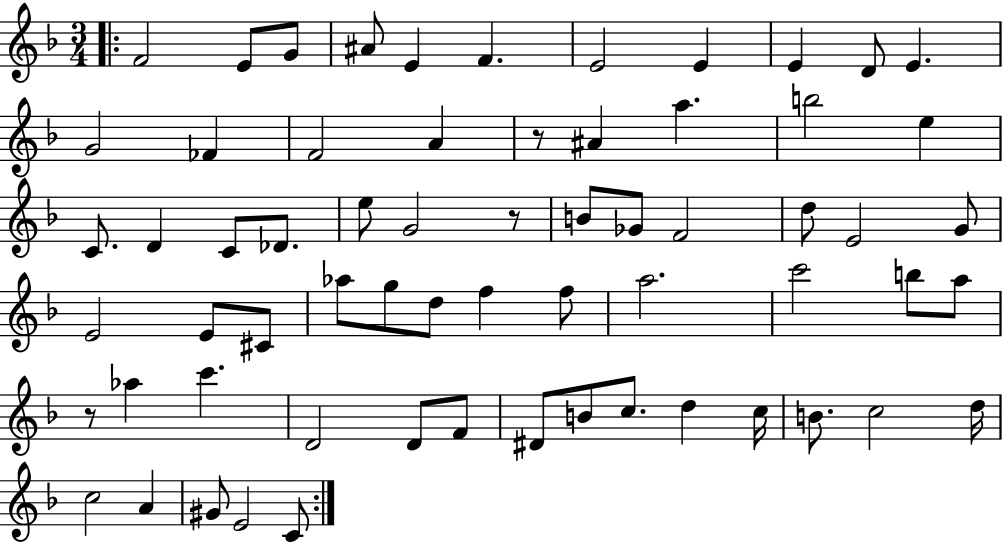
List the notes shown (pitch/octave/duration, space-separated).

F4/h E4/e G4/e A#4/e E4/q F4/q. E4/h E4/q E4/q D4/e E4/q. G4/h Fb4/q F4/h A4/q R/e A#4/q A5/q. B5/h E5/q C4/e. D4/q C4/e Db4/e. E5/e G4/h R/e B4/e Gb4/e F4/h D5/e E4/h G4/e E4/h E4/e C#4/e Ab5/e G5/e D5/e F5/q F5/e A5/h. C6/h B5/e A5/e R/e Ab5/q C6/q. D4/h D4/e F4/e D#4/e B4/e C5/e. D5/q C5/s B4/e. C5/h D5/s C5/h A4/q G#4/e E4/h C4/e